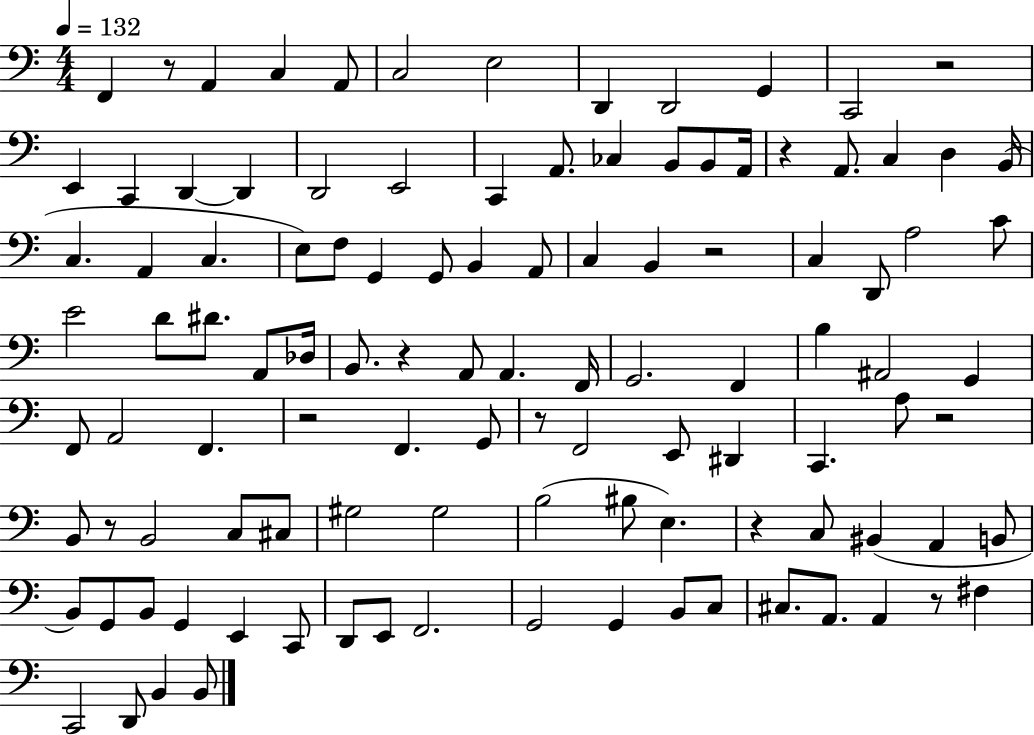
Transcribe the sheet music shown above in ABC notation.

X:1
T:
M:4/4
L:1/8
Q:1/4=132
K:C clef=bass
F,,2 z A,,2 C,2 A,, | C,4 E,4 | D,,2 D,,4 G,,2 | C,,4 z4 |
E,,2 C,,2 D,,2- D,,2 | D,,4 E,,4 | C,,2 A,,3/2 _C,2 B,, B,, A,,/2 | z2 A,,3/2 C,2 D,2 (B,,/2 |
C,3 A,,2 C,3 | E,) F, G,,2 G,, B,,2 A,, | C,2 B,,2 z4 | C,2 D,, A,4 C |
E4 D ^D3/2 A,, _D,/2 | B,,3/2 z2 A,, A,,3 F,,/2 | G,,6 F,,2 | B,2 ^A,,4 G,,2 |
F,, A,,4 F,,3 | z4 F,,3 G,, | z F,,4 E,, ^D,,2 | C,,3 A, z4 |
B,, z B,,4 C, ^C, | ^G,4 ^G,4 | (B,4 ^B, E,3) | z2 C, (^B,,2 A,,2 =B,, |
B,,) G,, B,, G,,2 E,,2 C,, | D,, E,, F,,6 | G,,4 G,,2 B,, C, | ^C,3/2 A,,3/2 A,,2 z ^F,2 |
C,,4 D,, B,,2 B,, |]